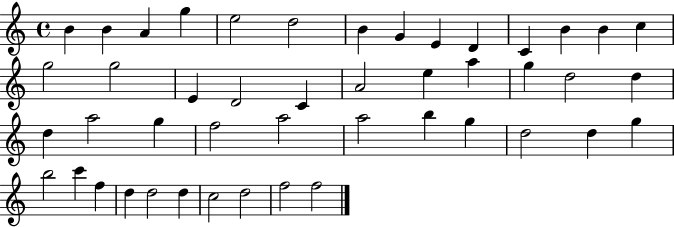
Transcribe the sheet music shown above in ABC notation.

X:1
T:
M:C
L:1/8
K:C
B2 B2 A2 g2 | e4 d4 | B2 G2 E2 D2 | C2 B2 B2 c2 |
g4 g4 | E2 D4 C2 | A4 e2 a2 | g2 d4 d2 |
d2 a4 g2 | f4 a4 | a4 b2 g2 | d4 d2 g2 |
b4 c'2 f2 | d2 d4 d2 | c4 d4 | f4 f4 |]